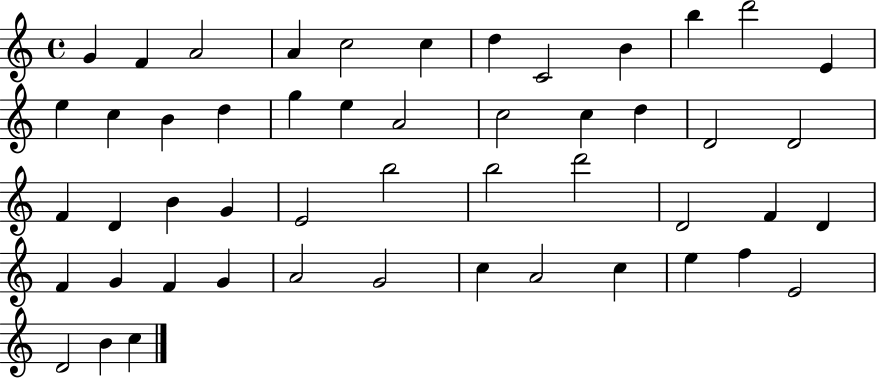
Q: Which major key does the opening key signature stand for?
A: C major